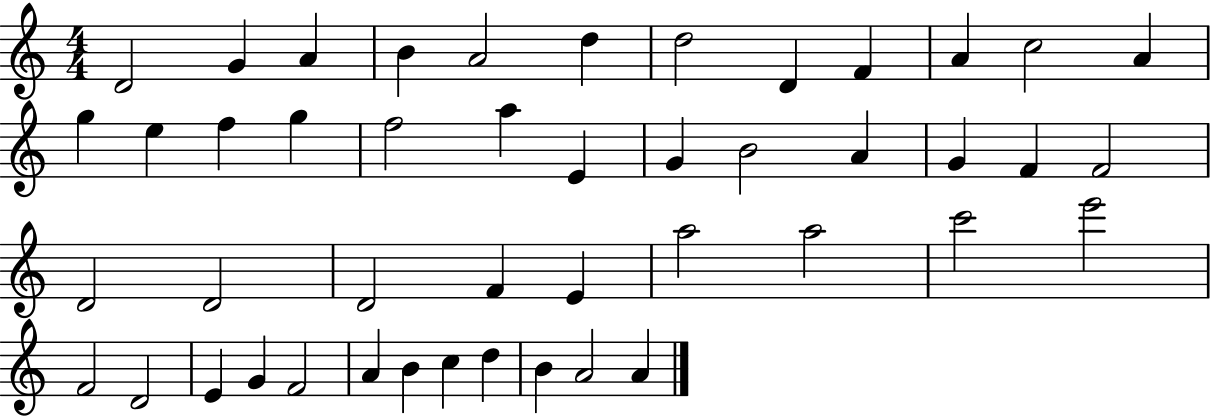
{
  \clef treble
  \numericTimeSignature
  \time 4/4
  \key c \major
  d'2 g'4 a'4 | b'4 a'2 d''4 | d''2 d'4 f'4 | a'4 c''2 a'4 | \break g''4 e''4 f''4 g''4 | f''2 a''4 e'4 | g'4 b'2 a'4 | g'4 f'4 f'2 | \break d'2 d'2 | d'2 f'4 e'4 | a''2 a''2 | c'''2 e'''2 | \break f'2 d'2 | e'4 g'4 f'2 | a'4 b'4 c''4 d''4 | b'4 a'2 a'4 | \break \bar "|."
}